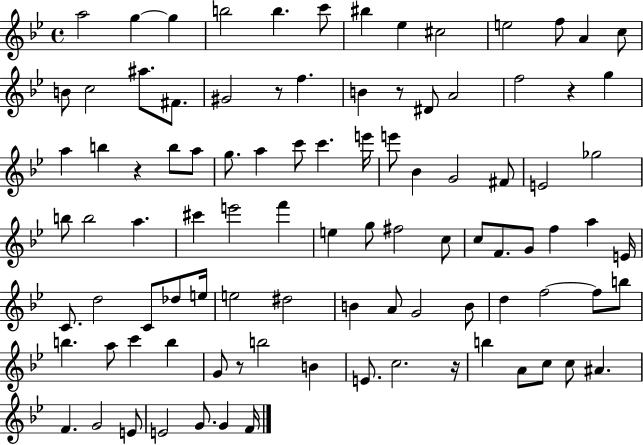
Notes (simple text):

A5/h G5/q G5/q B5/h B5/q. C6/e B#5/q Eb5/q C#5/h E5/h F5/e A4/q C5/e B4/e C5/h A#5/e. F#4/e. G#4/h R/e F5/q. B4/q R/e D#4/e A4/h F5/h R/q G5/q A5/q B5/q R/q B5/e A5/e G5/e. A5/q C6/e C6/q. E6/s E6/e Bb4/q G4/h F#4/e E4/h Gb5/h B5/e B5/h A5/q. C#6/q E6/h F6/q E5/q G5/e F#5/h C5/e C5/e F4/e. G4/e F5/q A5/q E4/s C4/e. D5/h C4/e Db5/e E5/s E5/h D#5/h B4/q A4/e G4/h B4/e D5/q F5/h F5/e B5/e B5/q. A5/e C6/q B5/q G4/e R/e B5/h B4/q E4/e. C5/h. R/s B5/q A4/e C5/e C5/e A#4/q. F4/q. G4/h E4/e E4/h G4/e. G4/q F4/s